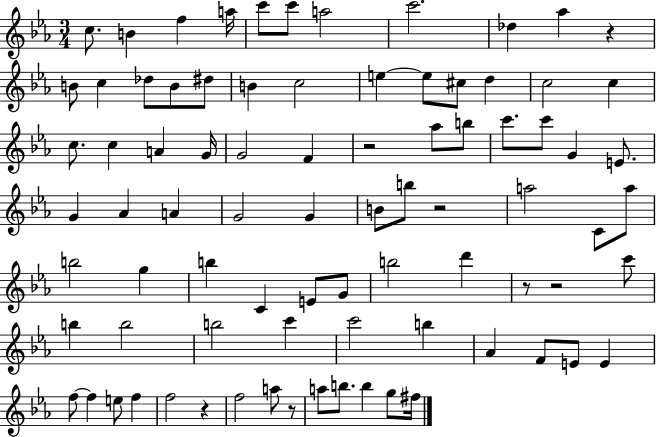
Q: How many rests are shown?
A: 7